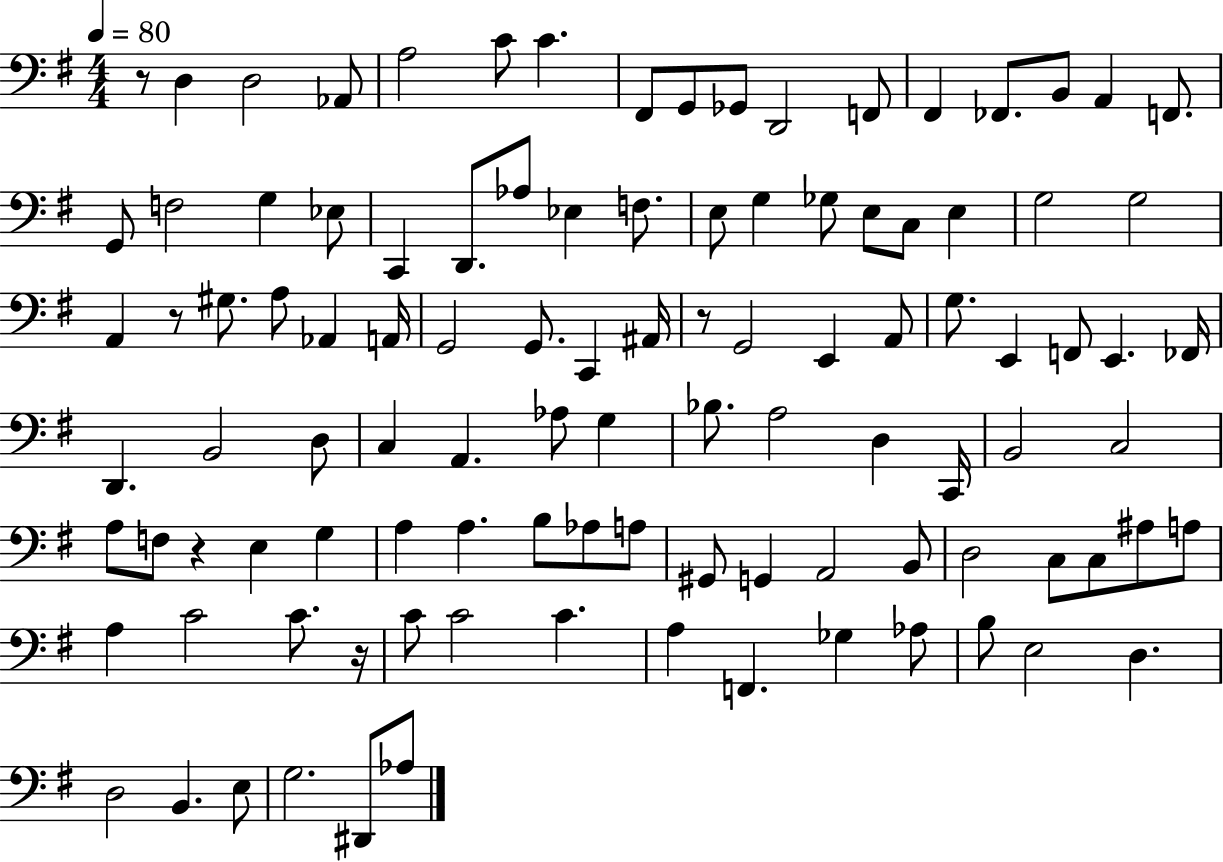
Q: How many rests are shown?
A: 5